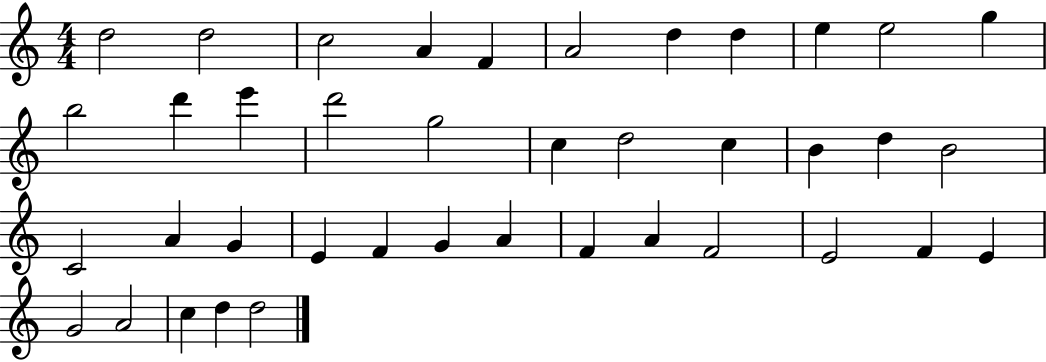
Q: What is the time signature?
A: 4/4